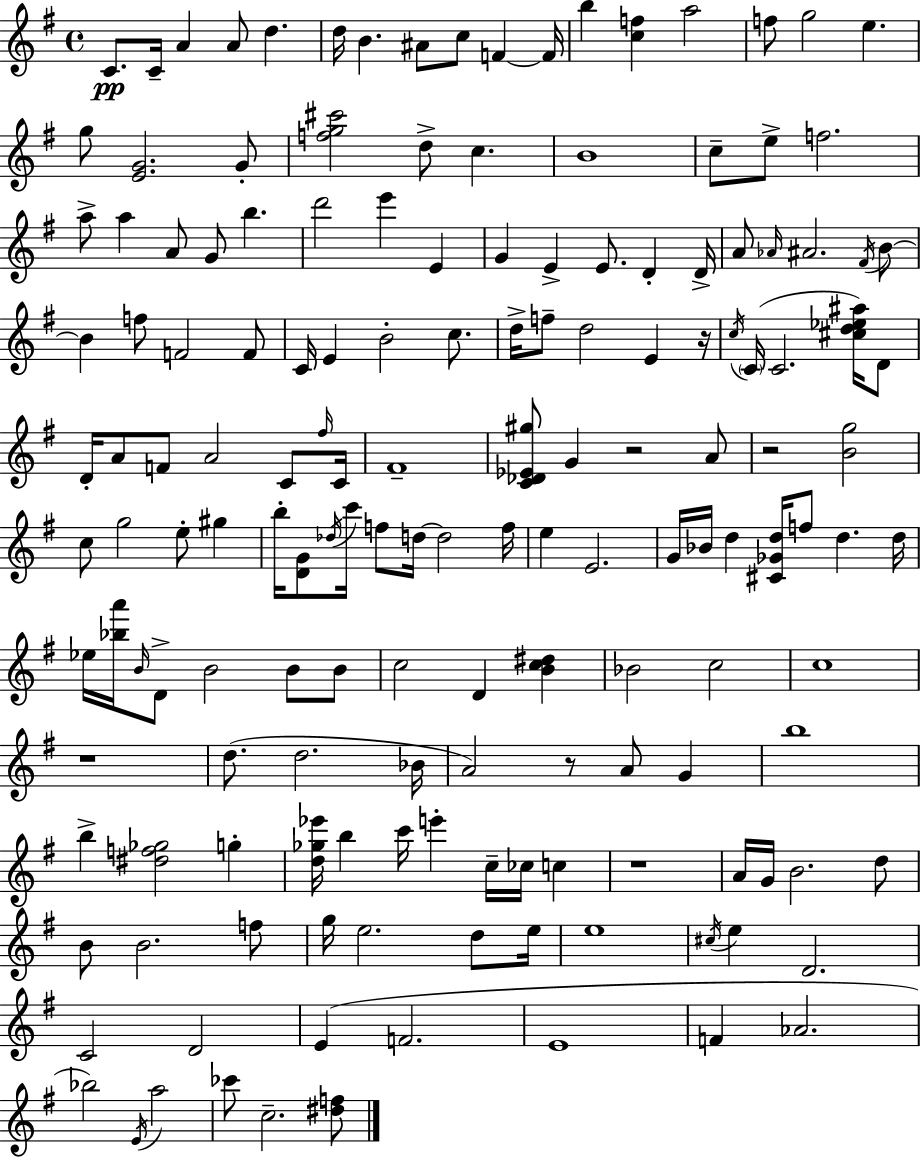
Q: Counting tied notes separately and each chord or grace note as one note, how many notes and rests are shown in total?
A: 159